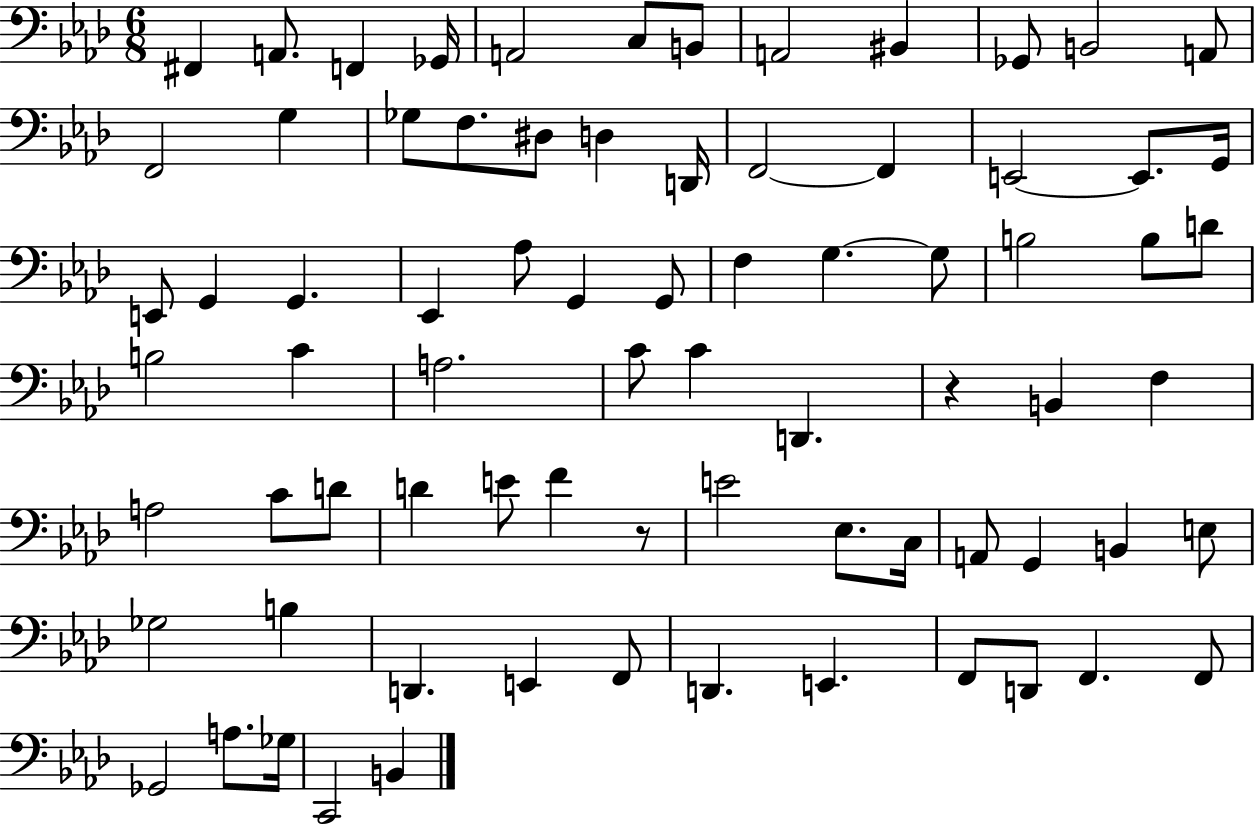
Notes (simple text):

F#2/q A2/e. F2/q Gb2/s A2/h C3/e B2/e A2/h B#2/q Gb2/e B2/h A2/e F2/h G3/q Gb3/e F3/e. D#3/e D3/q D2/s F2/h F2/q E2/h E2/e. G2/s E2/e G2/q G2/q. Eb2/q Ab3/e G2/q G2/e F3/q G3/q. G3/e B3/h B3/e D4/e B3/h C4/q A3/h. C4/e C4/q D2/q. R/q B2/q F3/q A3/h C4/e D4/e D4/q E4/e F4/q R/e E4/h Eb3/e. C3/s A2/e G2/q B2/q E3/e Gb3/h B3/q D2/q. E2/q F2/e D2/q. E2/q. F2/e D2/e F2/q. F2/e Gb2/h A3/e. Gb3/s C2/h B2/q